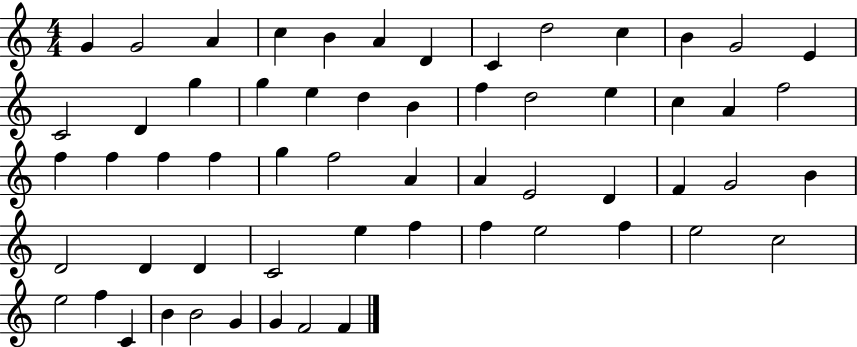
{
  \clef treble
  \numericTimeSignature
  \time 4/4
  \key c \major
  g'4 g'2 a'4 | c''4 b'4 a'4 d'4 | c'4 d''2 c''4 | b'4 g'2 e'4 | \break c'2 d'4 g''4 | g''4 e''4 d''4 b'4 | f''4 d''2 e''4 | c''4 a'4 f''2 | \break f''4 f''4 f''4 f''4 | g''4 f''2 a'4 | a'4 e'2 d'4 | f'4 g'2 b'4 | \break d'2 d'4 d'4 | c'2 e''4 f''4 | f''4 e''2 f''4 | e''2 c''2 | \break e''2 f''4 c'4 | b'4 b'2 g'4 | g'4 f'2 f'4 | \bar "|."
}